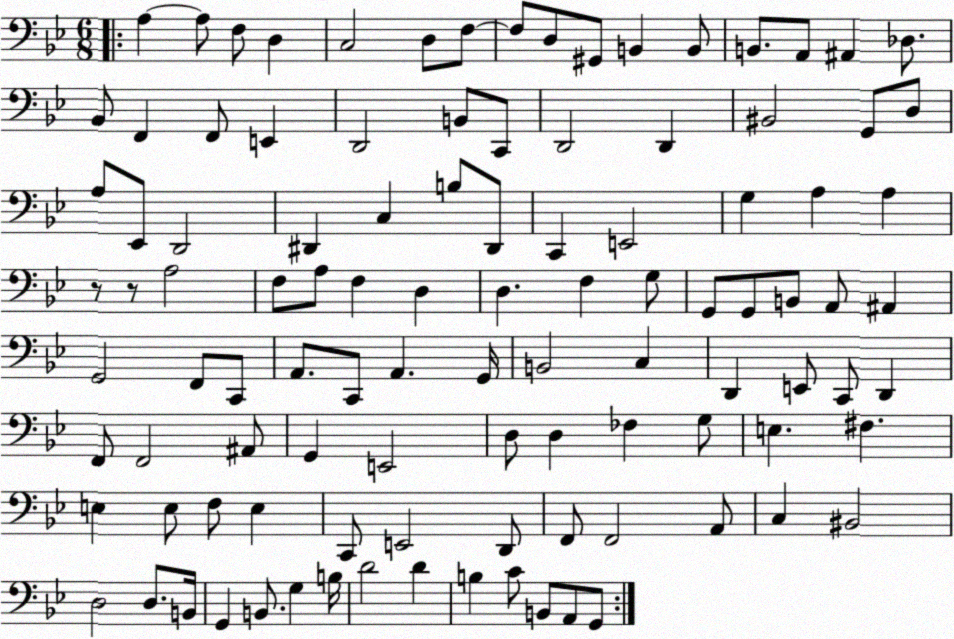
X:1
T:
M:6/8
L:1/8
K:Bb clef=bass
|: A,2- A, F, D,2 | C,4 D, F,- | F, D, ^G,, =B,,2 =B,, | =B,,3/2 A,, ^A,,2 _D,3/2 |
B,, F,,2 F,, =E,,2 | D,,4 =B,, C,, | D,,4 D,,2 | ^B,,4 G,, D, |
A, E,, D,,4 | ^D,,2 C,2 =B, ^D,, | C,,2 =E,,4 | G,2 A,2 A,2 |
z z A,4 | F, A, F,2 D,2 | D,3 F,2 G, | G,, G,, =B,, A,, ^A,,2 |
G,,4 F,, C,, | A,,3/2 C,, A,,3 G,,/2 | =B,,4 C,2 | D,,2 =E,, C,, D,,2 |
F,, F,,4 ^A,, | G,,2 =E,,4 | D, D,2 _F,2 G, | =E,3 ^F,3 |
=E,2 =E, F, =E,2 | C,, =E,,4 D,, | F,, F,,4 A,, | C,2 ^B,,4 |
D,4 D,3/2 =B,,/2 | G,,2 =B,,3/2 G,2 =B,/2 | D4 D2 | =B,2 C =B,, A,, G,, :|